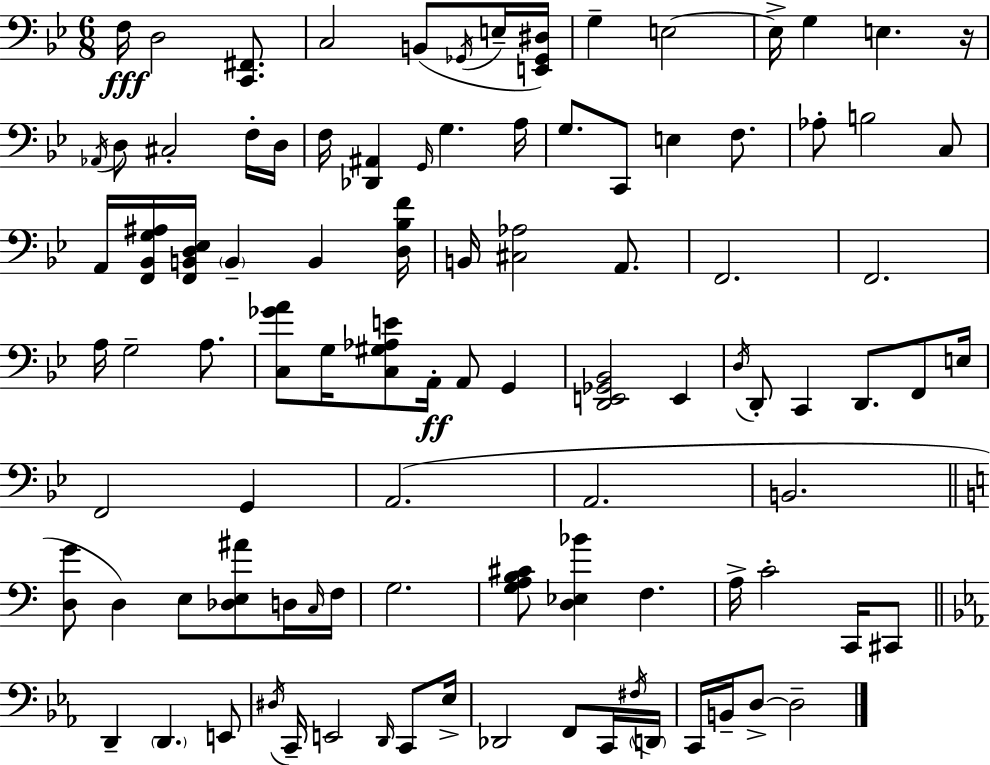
X:1
T:
M:6/8
L:1/8
K:Gm clef=bass
!fff!F,/2 D,4 [C,,^F,,]3/2 | C,4 (=B,, {/_G,,/2} !tenuto!=E,/2 [=E,,_G,,^D,]/2) | !tenuto!G,2 =E,4- | !accent!=E,/2 G,2 =E,3 z/2 |
{/_A,,/2} D, .^C,4 .F,/2 D,/2 | F,/2 [_D,,^A,,]2 {G,,/2} G,3 =A,/2 | G,3/2 C,, =E,2 F,3/2 | ._A, =B,4 C, |
A,,/2 [F,,B,,G,^A,]/2 [F,,=B,,D,E,]/2 !tenuto!=B,,2 =B,,2 [D,_B,F]/2 | =B,,/2 [^C,_A,]4 =A,,3/2 | F,,6 | F,,6 |
A,/2 !tenuto!G,4 A,3/2 | [C,_GA] =G,/2 [C,^G,_A,=E] !ff!.=A,,/2 =A,, =G,,2 | [D,,=E,,_G,,B,,]4 =E,,2 | {/D,/2} .D,, C,,2 D,,3/2 F,, =E,/2 |
F,,4 G,,2 | (A,,6 | A,,6 | =B,,6 ||
K:C clef=bass
[D,G] D,2) E, [_D,E,^A] =D,/2 {C,/2} F,/2 | G,6 | [G,A,B,^C] [D,_E,_B]2 F,3 | !accent!A,/2 .C4 C,,/2 ^C,, ||
K:Eb clef=bass
!tenuto!D,,2 D,,3 =E,, | {/^D,/2} !tenuto!C,,/2 =E,,4 {=D,,/2} C,, !accent!_E,/2 | _D,,4 F,, C,,/2 {/^F,/2} =D,,/2 | C,,/2 !tenuto!=B,,/2 !accent!D,- !tenuto!D,4 |]